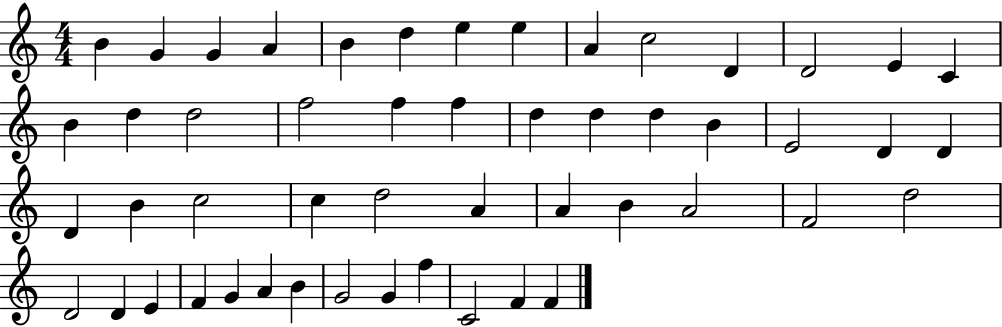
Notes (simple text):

B4/q G4/q G4/q A4/q B4/q D5/q E5/q E5/q A4/q C5/h D4/q D4/h E4/q C4/q B4/q D5/q D5/h F5/h F5/q F5/q D5/q D5/q D5/q B4/q E4/h D4/q D4/q D4/q B4/q C5/h C5/q D5/h A4/q A4/q B4/q A4/h F4/h D5/h D4/h D4/q E4/q F4/q G4/q A4/q B4/q G4/h G4/q F5/q C4/h F4/q F4/q